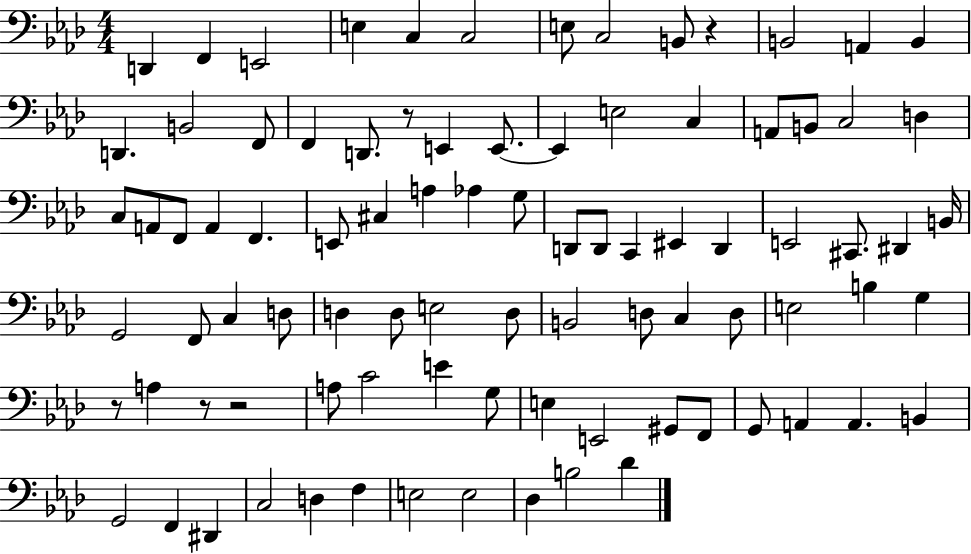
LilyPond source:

{
  \clef bass
  \numericTimeSignature
  \time 4/4
  \key aes \major
  d,4 f,4 e,2 | e4 c4 c2 | e8 c2 b,8 r4 | b,2 a,4 b,4 | \break d,4. b,2 f,8 | f,4 d,8. r8 e,4 e,8.~ | e,4 e2 c4 | a,8 b,8 c2 d4 | \break c8 a,8 f,8 a,4 f,4. | e,8 cis4 a4 aes4 g8 | d,8 d,8 c,4 eis,4 d,4 | e,2 cis,8. dis,4 b,16 | \break g,2 f,8 c4 d8 | d4 d8 e2 d8 | b,2 d8 c4 d8 | e2 b4 g4 | \break r8 a4 r8 r2 | a8 c'2 e'4 g8 | e4 e,2 gis,8 f,8 | g,8 a,4 a,4. b,4 | \break g,2 f,4 dis,4 | c2 d4 f4 | e2 e2 | des4 b2 des'4 | \break \bar "|."
}